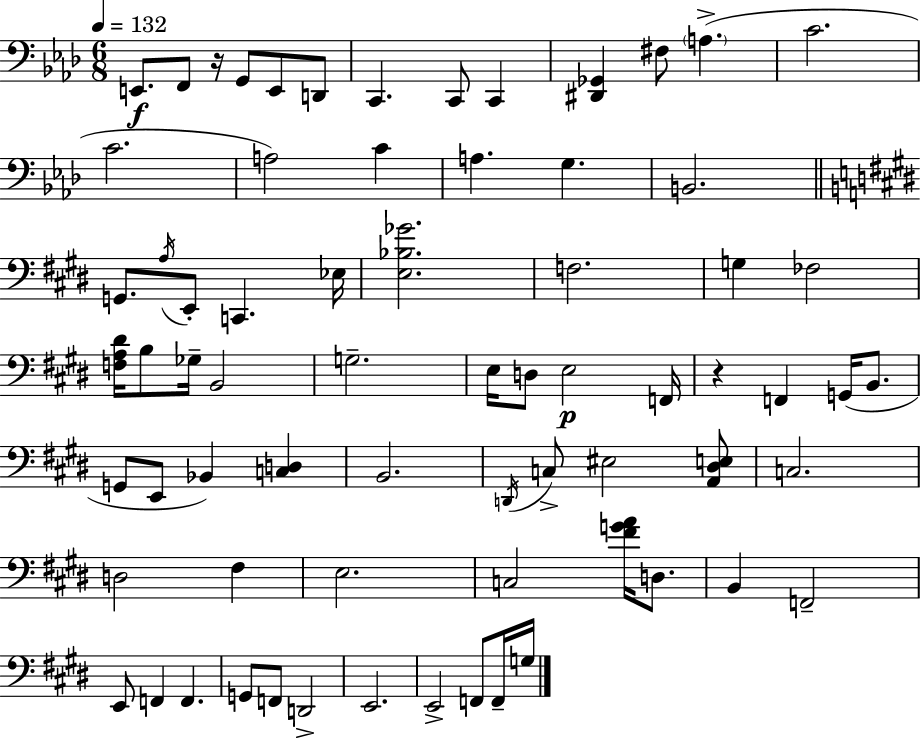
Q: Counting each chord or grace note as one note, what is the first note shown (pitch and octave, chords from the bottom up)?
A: E2